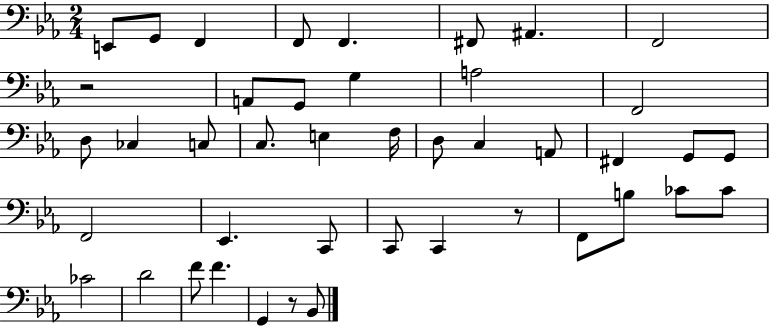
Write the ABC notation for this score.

X:1
T:
M:2/4
L:1/8
K:Eb clef=bass
=E,, G,, F,,2 | F,, F,,3 | ^F,, ^A,,3 | F,,4 |
z4 | =A,, G,, G,2 | =A,4 | F,,4 |
D, _C,2 =C, | C,3/2 =E,2 F,/2 | D, C,2 =A,, | ^F,,2 G,, G,, |
F,,4 | E,,3 C,, | C,, C,,2 z | F,, =B, _C _C |
_C4 | D4 | F F3 | G,,2 z B,, |]